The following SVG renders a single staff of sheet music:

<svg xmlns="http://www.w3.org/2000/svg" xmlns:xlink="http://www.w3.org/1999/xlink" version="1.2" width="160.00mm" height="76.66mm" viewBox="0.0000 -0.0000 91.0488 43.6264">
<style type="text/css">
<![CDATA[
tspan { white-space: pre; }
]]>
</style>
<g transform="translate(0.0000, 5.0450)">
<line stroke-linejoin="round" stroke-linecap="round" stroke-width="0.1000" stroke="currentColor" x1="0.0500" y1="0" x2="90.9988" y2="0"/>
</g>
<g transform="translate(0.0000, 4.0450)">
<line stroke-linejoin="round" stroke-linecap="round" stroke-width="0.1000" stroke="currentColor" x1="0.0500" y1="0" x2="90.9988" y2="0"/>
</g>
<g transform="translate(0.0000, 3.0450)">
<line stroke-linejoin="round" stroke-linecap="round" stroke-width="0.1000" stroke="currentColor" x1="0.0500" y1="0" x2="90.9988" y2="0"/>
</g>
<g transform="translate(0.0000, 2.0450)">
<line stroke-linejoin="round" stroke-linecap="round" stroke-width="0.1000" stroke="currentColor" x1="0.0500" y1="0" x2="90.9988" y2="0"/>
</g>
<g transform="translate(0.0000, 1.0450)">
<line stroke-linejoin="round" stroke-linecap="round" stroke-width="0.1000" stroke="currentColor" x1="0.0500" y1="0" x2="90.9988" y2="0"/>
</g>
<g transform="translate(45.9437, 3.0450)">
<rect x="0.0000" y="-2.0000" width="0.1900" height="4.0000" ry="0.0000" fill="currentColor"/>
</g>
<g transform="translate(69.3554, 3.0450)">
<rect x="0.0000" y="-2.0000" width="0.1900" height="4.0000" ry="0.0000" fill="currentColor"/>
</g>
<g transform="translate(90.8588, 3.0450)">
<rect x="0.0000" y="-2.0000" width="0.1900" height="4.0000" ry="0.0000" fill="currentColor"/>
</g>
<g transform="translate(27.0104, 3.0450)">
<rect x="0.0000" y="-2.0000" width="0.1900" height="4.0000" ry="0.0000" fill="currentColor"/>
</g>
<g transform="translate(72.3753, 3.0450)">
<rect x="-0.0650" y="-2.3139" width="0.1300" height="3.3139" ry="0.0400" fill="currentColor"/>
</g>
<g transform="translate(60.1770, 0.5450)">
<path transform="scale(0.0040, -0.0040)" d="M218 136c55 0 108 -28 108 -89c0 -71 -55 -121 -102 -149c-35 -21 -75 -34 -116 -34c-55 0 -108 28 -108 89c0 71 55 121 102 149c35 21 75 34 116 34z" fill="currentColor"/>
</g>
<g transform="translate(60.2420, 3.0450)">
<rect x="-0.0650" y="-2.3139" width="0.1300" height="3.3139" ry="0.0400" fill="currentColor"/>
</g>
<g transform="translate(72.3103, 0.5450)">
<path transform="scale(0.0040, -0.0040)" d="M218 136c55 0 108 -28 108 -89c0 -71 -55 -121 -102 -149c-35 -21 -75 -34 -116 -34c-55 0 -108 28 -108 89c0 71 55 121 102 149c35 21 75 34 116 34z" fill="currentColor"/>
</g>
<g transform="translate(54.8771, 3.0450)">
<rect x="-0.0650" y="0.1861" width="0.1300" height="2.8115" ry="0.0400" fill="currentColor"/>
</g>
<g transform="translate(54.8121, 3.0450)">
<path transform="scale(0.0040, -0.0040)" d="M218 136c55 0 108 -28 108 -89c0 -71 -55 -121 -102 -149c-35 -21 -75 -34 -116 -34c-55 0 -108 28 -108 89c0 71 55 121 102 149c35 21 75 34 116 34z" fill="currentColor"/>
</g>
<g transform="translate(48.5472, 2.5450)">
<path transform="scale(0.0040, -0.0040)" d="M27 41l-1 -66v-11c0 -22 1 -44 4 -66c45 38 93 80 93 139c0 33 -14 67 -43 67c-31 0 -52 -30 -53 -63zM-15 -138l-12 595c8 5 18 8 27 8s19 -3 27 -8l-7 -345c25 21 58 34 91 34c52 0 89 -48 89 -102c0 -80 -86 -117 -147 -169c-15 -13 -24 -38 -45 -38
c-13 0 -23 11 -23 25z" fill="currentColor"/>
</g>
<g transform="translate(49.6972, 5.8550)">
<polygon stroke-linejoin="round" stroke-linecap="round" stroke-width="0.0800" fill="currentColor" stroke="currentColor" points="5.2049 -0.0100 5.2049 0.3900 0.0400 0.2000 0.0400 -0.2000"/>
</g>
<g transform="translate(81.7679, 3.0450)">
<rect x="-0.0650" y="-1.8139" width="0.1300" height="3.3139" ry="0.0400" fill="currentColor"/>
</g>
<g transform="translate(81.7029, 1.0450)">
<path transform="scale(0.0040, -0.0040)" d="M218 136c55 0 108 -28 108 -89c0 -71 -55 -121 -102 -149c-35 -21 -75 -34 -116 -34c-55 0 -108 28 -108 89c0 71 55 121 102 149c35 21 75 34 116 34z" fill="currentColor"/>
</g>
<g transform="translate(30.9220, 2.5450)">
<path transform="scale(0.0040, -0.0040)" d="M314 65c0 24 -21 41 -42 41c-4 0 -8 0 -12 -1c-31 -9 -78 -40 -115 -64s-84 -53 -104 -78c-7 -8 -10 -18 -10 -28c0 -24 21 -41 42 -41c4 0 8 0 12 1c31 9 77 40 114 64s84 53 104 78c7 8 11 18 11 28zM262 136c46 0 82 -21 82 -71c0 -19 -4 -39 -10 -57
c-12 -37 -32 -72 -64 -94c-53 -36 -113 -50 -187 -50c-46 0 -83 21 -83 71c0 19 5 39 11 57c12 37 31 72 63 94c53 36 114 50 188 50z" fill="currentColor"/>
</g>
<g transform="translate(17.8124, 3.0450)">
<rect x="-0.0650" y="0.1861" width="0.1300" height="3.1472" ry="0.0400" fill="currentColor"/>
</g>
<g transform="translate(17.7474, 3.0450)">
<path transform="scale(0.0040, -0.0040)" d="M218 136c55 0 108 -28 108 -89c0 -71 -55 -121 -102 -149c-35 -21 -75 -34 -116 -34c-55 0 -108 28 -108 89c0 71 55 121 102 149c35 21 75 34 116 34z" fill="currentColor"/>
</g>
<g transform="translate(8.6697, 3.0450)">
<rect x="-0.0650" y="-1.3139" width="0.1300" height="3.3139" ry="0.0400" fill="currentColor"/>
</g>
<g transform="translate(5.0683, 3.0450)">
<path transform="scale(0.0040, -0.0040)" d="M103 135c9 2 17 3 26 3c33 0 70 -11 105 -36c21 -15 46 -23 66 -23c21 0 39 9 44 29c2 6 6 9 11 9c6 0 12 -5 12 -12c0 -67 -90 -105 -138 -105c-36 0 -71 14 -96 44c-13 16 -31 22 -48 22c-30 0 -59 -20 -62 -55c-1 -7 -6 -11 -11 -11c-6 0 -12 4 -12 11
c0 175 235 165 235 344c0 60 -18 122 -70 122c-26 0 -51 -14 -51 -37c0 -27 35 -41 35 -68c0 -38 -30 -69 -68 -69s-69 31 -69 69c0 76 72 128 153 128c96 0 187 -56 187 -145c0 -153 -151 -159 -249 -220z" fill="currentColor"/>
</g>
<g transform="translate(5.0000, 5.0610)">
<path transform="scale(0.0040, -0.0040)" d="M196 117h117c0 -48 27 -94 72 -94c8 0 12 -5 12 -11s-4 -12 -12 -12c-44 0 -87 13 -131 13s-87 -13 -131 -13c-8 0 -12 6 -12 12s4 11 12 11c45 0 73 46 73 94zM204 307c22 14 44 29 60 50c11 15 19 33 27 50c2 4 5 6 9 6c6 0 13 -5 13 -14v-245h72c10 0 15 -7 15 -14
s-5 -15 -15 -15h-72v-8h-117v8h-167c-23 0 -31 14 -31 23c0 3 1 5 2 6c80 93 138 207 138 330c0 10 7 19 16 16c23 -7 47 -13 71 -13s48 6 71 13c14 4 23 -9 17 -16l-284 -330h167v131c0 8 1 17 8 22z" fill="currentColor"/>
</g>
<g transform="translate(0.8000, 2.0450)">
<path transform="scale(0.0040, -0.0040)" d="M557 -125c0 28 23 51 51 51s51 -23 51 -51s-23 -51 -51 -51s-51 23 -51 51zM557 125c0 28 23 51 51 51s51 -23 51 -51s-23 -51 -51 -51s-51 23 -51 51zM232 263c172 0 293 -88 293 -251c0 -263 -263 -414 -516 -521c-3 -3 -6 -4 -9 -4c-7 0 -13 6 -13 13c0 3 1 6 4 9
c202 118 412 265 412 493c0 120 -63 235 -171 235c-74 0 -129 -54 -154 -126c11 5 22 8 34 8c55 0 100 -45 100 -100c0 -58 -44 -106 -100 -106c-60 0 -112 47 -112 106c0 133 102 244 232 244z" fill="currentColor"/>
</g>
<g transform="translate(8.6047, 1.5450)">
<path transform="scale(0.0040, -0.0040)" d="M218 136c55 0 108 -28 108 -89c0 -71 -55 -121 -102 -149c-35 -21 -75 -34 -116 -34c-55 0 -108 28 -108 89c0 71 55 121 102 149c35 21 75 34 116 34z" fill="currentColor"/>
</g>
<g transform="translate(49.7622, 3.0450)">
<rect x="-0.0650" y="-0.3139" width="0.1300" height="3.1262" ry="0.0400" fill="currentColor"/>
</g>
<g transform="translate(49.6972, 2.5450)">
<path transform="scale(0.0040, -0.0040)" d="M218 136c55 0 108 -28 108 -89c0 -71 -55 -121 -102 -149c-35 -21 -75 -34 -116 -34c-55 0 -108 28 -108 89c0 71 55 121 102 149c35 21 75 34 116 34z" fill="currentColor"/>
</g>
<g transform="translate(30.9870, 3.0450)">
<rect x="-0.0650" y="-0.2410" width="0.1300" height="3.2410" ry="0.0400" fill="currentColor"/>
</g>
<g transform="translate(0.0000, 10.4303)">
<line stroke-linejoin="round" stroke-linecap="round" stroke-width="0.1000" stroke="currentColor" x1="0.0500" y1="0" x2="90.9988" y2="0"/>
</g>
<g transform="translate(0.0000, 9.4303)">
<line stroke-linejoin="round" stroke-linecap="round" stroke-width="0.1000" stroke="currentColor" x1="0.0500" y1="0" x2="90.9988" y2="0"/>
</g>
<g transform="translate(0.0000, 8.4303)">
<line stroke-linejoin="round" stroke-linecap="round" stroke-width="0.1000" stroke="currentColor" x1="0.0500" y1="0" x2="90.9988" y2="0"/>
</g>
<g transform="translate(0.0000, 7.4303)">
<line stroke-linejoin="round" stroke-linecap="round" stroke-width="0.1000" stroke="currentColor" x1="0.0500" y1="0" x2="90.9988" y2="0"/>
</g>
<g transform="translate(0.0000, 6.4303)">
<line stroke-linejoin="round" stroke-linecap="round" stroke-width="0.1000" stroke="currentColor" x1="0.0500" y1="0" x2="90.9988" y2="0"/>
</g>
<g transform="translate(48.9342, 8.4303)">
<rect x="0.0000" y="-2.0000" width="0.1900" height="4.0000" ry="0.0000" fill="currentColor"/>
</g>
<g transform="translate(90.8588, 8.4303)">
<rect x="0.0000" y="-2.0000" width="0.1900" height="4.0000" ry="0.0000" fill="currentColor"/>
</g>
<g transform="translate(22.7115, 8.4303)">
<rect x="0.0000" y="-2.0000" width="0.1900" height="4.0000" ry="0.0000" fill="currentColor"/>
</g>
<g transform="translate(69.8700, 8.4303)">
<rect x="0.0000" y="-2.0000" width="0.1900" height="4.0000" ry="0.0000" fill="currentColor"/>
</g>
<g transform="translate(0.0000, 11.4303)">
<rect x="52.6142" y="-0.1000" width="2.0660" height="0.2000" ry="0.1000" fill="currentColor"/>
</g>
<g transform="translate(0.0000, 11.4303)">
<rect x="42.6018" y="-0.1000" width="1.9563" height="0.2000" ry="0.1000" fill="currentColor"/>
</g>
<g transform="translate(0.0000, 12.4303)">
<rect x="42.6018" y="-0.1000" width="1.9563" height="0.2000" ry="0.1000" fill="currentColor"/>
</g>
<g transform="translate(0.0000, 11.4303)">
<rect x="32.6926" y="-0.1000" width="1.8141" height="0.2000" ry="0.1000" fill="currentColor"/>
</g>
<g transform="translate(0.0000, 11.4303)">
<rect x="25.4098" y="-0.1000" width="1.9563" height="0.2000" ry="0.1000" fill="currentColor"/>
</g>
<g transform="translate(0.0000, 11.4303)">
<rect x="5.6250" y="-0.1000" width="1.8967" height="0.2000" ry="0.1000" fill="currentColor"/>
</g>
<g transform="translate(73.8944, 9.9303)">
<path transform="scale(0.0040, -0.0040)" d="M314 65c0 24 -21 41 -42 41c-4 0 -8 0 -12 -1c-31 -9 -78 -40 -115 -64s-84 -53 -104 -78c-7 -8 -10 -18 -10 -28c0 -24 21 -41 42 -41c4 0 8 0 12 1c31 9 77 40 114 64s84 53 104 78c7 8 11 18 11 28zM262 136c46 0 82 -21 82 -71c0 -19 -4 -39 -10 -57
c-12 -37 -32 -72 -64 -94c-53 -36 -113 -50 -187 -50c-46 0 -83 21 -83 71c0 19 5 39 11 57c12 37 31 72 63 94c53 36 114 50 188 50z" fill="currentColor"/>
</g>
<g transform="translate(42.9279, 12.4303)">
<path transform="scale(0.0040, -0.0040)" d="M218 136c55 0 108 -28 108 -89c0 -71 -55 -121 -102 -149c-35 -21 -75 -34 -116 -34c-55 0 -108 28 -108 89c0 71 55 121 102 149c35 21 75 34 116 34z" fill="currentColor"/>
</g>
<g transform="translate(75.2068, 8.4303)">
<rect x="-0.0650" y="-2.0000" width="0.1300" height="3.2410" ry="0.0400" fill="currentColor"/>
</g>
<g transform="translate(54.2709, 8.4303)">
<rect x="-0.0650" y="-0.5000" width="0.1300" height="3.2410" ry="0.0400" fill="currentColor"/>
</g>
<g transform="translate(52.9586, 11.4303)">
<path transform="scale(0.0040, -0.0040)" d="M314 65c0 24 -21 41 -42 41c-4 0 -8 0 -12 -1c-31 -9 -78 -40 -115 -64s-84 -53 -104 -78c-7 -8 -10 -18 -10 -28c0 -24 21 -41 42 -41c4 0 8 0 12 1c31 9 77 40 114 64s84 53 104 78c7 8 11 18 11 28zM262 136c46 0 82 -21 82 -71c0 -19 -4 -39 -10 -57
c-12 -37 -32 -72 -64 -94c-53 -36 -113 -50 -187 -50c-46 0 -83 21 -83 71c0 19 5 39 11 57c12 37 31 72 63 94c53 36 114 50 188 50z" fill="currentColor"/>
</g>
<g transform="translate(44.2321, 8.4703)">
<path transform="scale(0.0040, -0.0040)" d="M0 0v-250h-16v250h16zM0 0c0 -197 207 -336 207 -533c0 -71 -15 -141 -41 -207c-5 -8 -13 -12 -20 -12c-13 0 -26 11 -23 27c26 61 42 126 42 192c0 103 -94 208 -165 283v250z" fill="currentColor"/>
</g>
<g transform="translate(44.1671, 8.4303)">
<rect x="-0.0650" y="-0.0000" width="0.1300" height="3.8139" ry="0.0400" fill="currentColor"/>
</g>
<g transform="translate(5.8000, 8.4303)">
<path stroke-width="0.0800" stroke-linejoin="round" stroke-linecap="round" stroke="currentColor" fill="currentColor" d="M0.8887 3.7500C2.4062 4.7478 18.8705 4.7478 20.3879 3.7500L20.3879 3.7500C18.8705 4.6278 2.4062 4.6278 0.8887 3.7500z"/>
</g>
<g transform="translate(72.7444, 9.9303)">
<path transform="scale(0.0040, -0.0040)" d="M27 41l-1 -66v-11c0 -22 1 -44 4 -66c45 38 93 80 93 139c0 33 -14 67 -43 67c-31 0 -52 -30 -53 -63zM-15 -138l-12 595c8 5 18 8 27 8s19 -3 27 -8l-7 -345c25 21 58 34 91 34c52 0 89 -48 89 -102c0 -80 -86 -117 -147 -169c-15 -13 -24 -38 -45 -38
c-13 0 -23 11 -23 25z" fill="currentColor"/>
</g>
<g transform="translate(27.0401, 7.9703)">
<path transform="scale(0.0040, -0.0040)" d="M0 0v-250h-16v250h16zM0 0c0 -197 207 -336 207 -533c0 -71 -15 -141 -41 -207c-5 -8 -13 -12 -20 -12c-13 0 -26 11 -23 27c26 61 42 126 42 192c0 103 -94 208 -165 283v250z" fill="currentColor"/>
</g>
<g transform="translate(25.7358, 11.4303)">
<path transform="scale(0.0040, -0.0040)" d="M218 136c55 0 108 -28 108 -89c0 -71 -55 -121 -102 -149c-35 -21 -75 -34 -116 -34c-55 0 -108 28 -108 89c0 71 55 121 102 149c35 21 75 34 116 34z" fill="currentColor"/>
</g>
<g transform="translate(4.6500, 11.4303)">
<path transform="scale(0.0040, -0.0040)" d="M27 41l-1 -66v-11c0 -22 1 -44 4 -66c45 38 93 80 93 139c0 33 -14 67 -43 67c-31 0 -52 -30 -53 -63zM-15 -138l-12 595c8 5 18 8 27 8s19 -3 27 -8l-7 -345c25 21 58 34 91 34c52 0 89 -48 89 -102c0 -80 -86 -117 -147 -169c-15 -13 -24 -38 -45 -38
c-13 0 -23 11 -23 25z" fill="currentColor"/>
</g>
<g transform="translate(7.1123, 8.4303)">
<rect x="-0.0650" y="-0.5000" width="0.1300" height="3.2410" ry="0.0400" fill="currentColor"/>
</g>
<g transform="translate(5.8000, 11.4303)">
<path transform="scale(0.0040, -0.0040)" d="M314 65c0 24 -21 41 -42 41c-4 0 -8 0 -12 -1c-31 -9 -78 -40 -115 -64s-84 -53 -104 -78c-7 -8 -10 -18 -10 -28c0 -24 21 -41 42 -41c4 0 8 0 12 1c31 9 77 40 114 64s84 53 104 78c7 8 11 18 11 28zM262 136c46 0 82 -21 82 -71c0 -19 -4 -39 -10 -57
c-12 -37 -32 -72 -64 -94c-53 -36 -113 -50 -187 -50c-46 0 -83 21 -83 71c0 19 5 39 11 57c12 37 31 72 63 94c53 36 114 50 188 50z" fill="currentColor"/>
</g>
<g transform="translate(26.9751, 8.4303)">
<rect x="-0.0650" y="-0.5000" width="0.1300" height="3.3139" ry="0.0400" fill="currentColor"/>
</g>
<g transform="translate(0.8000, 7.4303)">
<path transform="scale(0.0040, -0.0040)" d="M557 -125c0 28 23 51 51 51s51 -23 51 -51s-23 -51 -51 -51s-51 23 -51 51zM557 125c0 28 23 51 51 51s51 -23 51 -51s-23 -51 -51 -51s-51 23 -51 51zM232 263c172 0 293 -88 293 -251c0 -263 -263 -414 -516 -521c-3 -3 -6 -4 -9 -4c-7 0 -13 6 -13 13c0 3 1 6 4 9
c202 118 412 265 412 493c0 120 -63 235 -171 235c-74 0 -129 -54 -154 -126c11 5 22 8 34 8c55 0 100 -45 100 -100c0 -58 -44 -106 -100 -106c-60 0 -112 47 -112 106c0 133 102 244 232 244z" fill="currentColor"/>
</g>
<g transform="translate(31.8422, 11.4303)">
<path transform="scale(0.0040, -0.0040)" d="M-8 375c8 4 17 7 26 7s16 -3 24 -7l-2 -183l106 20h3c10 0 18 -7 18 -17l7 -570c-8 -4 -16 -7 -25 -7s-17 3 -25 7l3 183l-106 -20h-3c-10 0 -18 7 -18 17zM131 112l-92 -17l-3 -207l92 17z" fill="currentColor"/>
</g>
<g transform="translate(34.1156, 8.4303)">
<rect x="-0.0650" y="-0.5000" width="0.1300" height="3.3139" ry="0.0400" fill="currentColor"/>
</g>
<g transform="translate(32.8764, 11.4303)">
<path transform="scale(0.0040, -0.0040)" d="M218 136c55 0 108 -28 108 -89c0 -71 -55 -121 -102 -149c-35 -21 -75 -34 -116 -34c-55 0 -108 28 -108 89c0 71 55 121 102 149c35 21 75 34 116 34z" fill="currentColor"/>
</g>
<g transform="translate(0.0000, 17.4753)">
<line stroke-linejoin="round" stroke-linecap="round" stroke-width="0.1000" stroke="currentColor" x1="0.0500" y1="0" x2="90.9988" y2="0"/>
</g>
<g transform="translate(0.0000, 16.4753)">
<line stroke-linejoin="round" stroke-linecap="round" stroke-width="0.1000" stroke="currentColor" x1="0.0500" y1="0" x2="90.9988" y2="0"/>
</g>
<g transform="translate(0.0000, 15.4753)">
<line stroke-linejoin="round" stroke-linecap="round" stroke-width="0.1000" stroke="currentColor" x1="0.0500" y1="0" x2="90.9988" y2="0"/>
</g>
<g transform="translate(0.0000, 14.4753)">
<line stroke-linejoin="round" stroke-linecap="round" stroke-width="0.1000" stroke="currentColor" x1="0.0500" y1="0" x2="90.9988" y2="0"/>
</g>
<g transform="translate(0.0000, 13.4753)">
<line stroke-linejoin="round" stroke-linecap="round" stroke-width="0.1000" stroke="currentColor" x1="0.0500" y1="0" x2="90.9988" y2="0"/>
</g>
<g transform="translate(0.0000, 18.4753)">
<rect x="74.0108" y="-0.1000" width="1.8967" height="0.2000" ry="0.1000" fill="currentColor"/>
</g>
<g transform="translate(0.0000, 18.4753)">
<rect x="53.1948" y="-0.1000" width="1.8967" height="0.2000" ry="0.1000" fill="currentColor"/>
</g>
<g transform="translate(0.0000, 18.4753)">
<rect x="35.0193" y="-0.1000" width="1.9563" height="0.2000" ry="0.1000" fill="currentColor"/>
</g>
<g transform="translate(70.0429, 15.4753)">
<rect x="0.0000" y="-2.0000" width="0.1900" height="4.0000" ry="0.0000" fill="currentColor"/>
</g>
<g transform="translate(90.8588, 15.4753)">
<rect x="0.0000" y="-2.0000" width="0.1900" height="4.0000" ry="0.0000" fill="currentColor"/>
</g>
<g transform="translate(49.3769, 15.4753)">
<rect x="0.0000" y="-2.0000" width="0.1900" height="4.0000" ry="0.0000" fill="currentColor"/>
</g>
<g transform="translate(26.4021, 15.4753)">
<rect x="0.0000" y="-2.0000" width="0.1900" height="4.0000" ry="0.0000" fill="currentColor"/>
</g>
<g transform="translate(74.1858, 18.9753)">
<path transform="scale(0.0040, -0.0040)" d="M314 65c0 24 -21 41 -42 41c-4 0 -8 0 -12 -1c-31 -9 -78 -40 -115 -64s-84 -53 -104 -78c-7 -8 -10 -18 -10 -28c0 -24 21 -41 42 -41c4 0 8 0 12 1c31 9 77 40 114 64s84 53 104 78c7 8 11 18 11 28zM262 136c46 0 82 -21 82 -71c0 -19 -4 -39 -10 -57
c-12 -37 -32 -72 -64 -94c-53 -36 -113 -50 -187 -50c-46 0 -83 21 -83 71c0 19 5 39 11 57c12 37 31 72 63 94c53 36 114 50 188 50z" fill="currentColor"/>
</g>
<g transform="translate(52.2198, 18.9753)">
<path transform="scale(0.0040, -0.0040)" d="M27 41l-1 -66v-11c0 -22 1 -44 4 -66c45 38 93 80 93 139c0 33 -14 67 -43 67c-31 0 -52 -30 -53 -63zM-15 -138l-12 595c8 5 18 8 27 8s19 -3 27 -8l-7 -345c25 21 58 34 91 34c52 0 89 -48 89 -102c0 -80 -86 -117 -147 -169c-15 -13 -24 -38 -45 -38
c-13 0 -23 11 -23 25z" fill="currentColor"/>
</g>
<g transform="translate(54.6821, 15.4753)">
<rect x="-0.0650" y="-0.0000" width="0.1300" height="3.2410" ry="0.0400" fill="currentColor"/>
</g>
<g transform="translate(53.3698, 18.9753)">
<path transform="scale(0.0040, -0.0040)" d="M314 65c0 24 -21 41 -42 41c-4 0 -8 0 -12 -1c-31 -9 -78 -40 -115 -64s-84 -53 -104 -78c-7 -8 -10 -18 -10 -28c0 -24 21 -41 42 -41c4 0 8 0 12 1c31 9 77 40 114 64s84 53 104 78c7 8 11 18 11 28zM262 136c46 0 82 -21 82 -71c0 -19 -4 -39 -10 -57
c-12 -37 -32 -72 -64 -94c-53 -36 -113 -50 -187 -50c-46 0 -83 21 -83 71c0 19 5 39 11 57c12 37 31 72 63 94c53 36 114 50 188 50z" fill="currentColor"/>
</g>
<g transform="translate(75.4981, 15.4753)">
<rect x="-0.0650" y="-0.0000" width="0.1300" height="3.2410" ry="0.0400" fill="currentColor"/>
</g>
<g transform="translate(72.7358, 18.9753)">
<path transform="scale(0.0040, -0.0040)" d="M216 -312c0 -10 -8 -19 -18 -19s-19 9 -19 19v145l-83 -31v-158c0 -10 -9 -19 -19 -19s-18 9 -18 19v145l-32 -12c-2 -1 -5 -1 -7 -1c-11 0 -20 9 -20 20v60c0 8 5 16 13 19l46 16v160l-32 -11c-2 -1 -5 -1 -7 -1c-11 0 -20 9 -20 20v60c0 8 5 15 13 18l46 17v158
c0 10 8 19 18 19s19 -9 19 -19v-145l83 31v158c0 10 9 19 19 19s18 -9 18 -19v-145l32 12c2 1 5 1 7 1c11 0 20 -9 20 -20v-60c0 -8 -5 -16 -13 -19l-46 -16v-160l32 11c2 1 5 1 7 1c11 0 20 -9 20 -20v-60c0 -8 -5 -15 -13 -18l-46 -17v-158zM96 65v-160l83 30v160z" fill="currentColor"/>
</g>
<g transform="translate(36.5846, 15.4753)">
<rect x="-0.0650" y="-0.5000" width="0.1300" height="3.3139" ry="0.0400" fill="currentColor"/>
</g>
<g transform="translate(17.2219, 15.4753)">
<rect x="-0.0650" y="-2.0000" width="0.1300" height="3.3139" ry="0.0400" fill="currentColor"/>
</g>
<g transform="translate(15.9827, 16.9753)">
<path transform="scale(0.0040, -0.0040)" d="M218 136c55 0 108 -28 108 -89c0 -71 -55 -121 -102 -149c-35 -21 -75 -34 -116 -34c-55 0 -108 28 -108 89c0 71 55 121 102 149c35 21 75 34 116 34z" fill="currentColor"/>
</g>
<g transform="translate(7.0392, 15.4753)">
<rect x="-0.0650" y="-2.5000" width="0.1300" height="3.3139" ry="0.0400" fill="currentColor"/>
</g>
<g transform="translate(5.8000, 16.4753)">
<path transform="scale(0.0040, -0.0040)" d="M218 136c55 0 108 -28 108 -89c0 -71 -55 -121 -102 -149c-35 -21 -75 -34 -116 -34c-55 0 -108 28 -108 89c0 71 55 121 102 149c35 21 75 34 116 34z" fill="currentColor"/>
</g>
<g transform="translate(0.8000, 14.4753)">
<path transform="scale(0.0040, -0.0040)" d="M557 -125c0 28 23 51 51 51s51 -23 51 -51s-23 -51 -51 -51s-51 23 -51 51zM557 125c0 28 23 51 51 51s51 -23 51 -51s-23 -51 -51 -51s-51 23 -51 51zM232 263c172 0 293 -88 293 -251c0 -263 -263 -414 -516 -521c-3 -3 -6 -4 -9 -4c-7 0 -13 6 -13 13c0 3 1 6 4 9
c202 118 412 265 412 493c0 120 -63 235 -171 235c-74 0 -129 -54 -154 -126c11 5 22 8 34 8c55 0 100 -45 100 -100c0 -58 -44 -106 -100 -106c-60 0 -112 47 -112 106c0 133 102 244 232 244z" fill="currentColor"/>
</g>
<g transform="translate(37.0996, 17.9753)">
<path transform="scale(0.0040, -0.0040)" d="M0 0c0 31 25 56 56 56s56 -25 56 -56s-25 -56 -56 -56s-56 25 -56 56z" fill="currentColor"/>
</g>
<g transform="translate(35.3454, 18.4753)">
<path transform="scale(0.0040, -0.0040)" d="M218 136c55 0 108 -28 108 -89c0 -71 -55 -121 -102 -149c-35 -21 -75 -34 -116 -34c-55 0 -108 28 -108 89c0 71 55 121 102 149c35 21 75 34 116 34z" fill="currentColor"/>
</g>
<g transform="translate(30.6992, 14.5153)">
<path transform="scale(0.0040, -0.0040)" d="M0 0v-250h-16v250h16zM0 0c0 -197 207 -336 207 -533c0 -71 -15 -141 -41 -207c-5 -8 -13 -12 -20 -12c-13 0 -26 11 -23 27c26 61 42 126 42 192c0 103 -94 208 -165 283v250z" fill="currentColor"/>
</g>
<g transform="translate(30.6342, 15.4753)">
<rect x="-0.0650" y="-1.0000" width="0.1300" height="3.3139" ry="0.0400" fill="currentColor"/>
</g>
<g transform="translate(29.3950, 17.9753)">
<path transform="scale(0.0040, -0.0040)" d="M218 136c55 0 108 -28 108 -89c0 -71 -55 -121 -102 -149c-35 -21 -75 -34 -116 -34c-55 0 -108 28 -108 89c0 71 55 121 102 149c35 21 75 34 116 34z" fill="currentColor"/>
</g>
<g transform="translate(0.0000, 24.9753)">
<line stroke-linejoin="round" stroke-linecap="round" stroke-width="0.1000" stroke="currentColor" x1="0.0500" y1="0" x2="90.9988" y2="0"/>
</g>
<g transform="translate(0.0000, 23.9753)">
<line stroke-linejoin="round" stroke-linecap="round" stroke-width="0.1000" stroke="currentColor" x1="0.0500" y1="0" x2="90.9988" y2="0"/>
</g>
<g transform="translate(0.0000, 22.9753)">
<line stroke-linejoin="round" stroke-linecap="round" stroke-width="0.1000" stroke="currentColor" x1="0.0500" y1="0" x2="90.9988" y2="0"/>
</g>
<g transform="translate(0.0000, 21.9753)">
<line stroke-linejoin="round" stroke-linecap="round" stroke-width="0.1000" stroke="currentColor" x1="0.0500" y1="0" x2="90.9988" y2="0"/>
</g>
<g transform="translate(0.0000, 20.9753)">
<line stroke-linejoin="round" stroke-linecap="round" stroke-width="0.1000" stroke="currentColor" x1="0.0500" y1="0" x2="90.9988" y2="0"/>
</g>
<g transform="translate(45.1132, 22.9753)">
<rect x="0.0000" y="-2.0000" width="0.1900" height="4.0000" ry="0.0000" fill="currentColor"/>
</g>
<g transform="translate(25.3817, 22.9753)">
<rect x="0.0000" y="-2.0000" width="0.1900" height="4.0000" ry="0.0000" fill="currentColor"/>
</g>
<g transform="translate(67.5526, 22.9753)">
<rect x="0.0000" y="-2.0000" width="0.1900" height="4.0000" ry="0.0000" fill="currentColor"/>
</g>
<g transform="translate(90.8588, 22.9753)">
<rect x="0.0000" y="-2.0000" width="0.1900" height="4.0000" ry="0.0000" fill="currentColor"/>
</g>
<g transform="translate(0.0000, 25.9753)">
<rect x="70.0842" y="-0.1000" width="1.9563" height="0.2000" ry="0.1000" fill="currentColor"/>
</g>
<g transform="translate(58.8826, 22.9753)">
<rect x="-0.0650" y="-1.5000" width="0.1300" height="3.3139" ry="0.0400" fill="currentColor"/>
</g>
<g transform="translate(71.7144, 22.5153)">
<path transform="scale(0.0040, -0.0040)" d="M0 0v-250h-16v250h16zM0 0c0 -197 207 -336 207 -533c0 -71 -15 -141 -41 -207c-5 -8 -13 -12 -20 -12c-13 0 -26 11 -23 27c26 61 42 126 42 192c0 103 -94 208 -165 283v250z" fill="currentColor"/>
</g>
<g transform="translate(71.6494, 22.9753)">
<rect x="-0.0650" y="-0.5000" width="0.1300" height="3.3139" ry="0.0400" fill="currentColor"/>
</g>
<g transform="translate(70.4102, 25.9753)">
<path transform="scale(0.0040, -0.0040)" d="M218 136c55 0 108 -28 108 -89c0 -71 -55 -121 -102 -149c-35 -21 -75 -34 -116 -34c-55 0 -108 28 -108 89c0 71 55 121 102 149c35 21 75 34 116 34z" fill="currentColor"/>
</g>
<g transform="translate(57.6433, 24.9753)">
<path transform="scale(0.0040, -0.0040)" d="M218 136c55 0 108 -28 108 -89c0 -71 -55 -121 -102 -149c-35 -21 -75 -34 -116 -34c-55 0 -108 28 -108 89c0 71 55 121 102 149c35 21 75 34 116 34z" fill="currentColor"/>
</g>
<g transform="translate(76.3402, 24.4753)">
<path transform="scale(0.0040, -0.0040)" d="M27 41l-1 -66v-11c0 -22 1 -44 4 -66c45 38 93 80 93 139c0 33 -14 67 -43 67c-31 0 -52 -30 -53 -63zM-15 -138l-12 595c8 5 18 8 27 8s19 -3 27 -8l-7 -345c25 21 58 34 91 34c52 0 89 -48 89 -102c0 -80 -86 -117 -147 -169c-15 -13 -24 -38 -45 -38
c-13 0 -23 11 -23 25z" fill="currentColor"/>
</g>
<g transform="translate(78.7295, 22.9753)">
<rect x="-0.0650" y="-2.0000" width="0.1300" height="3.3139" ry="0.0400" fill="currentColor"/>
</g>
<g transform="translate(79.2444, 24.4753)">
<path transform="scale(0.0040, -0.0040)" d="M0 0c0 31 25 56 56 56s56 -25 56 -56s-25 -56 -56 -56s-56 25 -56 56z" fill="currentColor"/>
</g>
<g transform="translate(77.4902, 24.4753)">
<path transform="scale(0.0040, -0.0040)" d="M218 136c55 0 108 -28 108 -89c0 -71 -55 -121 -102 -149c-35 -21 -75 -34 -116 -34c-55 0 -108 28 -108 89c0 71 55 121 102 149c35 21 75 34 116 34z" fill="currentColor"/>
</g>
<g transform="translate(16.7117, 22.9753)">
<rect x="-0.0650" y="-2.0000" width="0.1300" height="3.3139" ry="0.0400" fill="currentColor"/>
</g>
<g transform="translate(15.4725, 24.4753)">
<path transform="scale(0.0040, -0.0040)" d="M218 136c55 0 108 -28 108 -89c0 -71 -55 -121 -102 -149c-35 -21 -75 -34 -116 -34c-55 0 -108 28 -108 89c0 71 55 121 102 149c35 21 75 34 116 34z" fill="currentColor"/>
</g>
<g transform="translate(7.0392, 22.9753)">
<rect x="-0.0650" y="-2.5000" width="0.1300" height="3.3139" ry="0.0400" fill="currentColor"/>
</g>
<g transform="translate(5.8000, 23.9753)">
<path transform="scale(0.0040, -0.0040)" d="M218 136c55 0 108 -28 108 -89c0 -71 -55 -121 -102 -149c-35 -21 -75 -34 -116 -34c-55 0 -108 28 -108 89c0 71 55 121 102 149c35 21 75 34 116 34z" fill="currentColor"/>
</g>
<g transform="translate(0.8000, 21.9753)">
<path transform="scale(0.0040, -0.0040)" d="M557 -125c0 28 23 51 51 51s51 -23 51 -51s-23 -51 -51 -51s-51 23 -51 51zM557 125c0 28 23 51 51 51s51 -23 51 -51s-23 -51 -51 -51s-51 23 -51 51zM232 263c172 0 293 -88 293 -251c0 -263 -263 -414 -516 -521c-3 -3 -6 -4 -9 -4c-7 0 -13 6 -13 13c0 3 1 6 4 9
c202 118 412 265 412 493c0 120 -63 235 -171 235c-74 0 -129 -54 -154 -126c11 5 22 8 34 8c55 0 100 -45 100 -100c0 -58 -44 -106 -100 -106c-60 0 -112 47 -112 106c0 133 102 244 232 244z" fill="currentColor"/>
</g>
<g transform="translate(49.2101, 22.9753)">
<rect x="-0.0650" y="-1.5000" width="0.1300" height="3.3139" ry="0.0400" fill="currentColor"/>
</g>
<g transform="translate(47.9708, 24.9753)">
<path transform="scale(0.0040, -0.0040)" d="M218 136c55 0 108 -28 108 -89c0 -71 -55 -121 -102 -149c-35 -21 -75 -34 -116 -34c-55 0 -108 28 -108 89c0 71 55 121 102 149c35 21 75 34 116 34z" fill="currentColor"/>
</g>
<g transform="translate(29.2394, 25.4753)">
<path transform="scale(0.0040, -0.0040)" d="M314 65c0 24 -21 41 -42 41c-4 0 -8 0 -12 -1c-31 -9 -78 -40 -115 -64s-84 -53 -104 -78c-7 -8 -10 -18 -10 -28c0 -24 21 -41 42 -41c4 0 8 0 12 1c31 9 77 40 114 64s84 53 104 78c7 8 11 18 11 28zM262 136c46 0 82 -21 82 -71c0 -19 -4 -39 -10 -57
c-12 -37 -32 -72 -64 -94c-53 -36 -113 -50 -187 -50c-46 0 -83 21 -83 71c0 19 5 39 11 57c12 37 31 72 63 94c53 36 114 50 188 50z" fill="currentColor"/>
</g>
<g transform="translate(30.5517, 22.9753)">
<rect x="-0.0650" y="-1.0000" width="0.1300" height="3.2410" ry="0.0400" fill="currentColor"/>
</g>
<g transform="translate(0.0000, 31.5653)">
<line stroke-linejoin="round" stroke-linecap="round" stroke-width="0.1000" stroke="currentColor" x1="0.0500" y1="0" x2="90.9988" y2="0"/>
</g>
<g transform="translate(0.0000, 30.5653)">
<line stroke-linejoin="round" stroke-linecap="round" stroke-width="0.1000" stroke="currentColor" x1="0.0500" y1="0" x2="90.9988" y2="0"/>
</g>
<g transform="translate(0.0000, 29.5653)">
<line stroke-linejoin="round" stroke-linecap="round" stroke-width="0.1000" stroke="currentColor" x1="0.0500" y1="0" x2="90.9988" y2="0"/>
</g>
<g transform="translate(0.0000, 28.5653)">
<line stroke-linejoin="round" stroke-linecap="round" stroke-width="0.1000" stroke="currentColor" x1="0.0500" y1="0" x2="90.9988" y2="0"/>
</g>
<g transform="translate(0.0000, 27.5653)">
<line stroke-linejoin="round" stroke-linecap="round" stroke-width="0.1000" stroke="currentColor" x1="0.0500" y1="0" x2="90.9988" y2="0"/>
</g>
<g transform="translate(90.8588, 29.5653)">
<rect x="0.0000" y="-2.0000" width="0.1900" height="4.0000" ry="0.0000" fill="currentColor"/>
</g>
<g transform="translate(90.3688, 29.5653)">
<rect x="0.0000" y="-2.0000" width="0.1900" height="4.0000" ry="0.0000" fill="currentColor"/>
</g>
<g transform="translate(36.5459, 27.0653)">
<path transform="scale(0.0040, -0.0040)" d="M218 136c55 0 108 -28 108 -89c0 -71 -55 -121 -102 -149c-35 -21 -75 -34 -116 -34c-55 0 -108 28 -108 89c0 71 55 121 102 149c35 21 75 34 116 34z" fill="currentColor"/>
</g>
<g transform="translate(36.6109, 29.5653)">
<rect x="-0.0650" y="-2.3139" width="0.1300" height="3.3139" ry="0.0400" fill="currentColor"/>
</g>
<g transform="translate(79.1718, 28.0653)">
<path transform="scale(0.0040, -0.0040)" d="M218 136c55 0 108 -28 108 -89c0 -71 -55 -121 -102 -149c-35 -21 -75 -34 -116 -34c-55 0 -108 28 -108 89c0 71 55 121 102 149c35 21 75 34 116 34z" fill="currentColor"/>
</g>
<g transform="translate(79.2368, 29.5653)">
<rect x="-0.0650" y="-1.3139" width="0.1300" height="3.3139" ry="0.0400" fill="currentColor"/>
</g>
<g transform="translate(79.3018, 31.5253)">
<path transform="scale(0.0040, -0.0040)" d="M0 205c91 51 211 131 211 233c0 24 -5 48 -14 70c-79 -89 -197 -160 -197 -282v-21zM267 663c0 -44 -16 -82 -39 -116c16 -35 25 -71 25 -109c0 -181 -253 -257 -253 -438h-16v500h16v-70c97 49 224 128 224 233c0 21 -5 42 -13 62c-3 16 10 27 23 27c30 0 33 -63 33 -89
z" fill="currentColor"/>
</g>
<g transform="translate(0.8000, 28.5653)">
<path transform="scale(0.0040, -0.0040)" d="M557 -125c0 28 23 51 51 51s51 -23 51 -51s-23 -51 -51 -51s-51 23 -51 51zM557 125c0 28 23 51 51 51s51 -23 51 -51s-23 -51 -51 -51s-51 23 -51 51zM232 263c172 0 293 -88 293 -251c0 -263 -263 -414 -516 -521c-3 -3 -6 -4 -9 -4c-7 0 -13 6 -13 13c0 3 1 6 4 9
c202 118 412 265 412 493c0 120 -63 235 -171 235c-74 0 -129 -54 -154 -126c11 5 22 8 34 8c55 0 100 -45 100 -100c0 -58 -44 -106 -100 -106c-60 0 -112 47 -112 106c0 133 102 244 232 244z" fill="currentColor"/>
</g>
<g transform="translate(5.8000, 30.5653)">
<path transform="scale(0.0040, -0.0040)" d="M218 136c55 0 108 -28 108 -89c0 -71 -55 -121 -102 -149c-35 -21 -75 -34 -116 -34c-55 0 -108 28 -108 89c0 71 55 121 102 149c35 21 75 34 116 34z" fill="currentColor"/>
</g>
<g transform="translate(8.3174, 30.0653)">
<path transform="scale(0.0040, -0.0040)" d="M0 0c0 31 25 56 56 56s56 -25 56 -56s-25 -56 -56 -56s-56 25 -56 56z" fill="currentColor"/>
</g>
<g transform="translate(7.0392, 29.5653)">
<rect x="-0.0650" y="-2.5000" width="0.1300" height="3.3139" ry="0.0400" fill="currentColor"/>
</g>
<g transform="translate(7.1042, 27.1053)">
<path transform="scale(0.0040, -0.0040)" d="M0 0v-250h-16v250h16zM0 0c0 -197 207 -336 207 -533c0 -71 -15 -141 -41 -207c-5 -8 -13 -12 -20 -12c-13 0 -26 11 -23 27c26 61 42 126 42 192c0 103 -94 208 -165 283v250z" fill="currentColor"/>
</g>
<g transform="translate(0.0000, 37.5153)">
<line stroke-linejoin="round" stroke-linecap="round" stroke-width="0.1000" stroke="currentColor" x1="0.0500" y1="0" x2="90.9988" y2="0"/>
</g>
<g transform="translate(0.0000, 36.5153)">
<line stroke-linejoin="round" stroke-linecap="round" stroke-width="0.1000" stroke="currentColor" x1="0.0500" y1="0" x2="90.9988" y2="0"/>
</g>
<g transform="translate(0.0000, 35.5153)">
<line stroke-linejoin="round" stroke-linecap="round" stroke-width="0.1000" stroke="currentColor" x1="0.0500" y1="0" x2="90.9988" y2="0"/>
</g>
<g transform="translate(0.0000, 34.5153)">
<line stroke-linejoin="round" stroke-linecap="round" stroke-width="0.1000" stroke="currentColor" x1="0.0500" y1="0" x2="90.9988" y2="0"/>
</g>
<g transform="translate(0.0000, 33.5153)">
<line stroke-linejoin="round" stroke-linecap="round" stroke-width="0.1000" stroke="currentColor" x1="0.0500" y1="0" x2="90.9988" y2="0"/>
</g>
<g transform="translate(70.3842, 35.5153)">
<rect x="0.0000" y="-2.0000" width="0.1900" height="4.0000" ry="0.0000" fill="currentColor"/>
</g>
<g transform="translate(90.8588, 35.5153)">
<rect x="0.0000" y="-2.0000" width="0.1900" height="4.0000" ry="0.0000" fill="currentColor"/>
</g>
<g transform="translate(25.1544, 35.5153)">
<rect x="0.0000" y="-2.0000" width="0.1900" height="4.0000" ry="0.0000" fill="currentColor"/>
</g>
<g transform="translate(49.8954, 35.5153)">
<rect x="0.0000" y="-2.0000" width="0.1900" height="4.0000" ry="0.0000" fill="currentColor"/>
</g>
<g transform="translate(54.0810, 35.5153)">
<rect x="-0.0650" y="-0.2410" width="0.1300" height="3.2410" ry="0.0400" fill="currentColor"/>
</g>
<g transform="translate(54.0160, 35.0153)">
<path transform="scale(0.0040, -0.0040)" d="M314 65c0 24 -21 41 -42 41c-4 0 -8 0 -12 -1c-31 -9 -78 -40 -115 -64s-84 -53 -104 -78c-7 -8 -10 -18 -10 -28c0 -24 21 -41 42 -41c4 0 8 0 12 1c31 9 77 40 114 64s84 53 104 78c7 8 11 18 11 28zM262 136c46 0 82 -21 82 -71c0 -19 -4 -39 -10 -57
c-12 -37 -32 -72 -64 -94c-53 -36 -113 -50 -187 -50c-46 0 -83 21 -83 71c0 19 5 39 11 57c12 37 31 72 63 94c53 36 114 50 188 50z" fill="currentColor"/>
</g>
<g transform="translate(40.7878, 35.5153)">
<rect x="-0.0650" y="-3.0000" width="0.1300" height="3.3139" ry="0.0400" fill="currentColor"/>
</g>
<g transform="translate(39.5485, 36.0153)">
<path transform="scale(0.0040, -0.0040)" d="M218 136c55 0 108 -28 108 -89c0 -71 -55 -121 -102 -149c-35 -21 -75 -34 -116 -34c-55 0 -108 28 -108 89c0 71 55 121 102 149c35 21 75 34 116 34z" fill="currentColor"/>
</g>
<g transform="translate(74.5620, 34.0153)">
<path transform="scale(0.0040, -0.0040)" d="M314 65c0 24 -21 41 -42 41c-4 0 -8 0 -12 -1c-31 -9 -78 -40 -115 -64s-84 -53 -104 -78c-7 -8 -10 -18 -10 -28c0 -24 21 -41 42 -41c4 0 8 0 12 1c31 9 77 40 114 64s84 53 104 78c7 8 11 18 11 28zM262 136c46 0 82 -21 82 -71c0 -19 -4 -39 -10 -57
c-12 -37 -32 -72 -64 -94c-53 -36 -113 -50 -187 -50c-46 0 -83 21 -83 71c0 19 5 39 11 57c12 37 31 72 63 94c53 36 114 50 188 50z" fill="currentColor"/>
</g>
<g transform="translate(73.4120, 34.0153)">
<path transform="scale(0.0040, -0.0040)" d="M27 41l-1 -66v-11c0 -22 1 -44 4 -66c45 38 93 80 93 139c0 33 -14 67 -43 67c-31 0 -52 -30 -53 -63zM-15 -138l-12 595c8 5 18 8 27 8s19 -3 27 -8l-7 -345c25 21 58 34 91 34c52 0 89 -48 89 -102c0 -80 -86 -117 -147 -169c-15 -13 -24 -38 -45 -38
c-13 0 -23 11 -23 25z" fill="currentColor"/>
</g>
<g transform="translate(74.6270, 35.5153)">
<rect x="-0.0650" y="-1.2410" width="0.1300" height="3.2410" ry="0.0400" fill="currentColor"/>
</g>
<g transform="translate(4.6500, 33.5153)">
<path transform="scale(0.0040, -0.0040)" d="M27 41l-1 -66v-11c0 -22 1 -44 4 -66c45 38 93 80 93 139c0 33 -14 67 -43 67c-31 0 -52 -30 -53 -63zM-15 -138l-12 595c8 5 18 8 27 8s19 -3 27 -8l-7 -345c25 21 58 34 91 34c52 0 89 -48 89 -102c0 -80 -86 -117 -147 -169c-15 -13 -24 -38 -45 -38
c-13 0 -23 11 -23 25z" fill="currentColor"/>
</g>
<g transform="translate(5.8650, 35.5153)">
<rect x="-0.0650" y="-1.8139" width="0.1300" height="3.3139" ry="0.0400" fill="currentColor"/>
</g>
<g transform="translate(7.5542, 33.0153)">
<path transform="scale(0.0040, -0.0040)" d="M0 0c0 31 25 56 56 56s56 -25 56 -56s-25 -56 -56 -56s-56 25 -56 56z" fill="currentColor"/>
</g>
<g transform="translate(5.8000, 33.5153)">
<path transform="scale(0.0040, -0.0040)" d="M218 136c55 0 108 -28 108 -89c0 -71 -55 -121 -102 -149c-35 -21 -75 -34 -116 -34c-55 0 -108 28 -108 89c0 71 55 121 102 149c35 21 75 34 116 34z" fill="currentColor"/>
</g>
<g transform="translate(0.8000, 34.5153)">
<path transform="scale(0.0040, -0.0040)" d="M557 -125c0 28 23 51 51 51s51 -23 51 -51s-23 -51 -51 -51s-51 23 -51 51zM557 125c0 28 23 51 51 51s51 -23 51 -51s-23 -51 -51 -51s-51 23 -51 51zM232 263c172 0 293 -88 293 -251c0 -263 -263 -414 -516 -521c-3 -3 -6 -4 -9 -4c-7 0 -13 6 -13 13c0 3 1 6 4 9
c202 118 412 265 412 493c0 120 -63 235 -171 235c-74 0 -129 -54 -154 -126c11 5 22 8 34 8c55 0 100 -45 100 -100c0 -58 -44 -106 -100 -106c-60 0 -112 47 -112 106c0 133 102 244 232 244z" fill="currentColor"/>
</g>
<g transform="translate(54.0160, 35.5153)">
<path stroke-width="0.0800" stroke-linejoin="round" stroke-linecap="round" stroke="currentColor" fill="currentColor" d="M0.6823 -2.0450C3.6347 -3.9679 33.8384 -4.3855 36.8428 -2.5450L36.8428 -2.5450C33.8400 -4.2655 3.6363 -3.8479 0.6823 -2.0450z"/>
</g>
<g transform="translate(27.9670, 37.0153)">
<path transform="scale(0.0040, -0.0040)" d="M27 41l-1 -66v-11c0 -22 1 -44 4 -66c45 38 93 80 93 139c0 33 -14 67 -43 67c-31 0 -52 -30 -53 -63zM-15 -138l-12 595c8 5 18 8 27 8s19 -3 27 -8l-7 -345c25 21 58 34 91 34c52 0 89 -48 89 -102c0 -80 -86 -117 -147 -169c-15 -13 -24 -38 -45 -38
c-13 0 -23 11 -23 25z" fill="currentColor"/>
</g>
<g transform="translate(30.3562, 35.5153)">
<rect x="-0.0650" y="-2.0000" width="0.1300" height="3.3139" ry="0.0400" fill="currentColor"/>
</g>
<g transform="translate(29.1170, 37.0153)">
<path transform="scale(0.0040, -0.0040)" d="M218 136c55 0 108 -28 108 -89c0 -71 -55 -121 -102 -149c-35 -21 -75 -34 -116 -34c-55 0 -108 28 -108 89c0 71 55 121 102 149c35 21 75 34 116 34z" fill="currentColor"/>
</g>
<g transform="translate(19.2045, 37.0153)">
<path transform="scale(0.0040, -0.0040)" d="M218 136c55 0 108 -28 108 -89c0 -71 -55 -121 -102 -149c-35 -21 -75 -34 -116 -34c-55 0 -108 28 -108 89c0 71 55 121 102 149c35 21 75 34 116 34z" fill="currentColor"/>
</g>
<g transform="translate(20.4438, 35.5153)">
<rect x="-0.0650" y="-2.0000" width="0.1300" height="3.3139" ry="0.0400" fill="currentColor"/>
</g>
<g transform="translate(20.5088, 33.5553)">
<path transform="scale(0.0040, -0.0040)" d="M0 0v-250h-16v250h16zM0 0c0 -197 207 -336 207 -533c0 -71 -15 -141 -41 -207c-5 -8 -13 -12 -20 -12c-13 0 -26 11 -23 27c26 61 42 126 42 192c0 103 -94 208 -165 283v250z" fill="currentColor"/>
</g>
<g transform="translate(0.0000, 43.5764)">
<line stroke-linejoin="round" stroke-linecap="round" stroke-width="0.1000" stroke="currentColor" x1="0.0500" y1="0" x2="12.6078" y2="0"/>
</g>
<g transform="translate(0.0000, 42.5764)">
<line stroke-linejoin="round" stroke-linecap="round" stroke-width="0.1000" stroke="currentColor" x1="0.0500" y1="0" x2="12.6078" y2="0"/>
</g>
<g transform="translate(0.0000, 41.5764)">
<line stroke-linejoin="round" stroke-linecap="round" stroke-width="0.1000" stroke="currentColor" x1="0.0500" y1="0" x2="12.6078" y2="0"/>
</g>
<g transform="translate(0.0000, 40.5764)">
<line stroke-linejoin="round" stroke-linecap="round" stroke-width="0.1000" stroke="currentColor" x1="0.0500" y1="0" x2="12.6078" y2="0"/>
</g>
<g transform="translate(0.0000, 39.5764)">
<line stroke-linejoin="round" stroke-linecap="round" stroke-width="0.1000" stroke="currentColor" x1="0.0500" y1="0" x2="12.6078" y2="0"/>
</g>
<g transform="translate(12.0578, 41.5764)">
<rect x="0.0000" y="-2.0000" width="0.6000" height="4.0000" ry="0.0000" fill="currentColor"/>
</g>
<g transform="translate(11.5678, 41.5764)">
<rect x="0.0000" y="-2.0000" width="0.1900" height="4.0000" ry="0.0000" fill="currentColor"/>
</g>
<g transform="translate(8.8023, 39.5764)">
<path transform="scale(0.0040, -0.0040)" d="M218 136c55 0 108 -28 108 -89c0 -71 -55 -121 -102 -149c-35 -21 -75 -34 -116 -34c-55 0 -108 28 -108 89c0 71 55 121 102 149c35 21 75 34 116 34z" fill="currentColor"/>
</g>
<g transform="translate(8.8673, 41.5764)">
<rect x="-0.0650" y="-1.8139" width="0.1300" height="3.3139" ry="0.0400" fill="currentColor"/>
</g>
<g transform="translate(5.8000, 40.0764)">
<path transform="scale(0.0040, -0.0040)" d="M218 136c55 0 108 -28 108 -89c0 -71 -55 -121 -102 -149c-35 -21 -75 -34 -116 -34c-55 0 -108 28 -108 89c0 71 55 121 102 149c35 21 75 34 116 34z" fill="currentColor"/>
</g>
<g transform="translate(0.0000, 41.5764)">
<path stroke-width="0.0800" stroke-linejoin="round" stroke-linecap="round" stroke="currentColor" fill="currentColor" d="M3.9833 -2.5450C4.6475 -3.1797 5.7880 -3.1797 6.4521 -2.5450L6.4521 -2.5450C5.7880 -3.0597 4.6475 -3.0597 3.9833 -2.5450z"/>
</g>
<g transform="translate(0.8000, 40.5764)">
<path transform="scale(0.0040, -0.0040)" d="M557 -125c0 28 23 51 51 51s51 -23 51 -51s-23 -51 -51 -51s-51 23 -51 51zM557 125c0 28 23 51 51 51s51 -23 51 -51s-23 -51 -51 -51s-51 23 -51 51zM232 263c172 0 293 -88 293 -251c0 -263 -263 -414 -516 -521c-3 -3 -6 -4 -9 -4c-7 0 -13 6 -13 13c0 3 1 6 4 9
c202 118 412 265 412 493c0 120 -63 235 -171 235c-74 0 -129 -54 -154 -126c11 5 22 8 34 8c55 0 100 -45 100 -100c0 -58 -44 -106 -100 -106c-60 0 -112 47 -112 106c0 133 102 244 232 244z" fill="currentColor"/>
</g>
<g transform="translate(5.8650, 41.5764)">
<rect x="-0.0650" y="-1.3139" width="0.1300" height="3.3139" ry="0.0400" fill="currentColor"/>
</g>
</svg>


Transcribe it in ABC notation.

X:1
T:
M:2/4
L:1/8
K:C clef=bass
G,2 D,2 | E,4 | _E, D, B,2 | B,2 A,2 |
_E,,4- | _E,, =E,,2 C,, | E,,4 | _A,,4 |
B,,2 A,,2 | F,, E,,3 | _D,,4 | ^D,,4 |
B,,2 A,,2 | F,,4 | G,,2 G,,2 | E,, _A,,3 |
B,,3/2 B,2 G,/2 ||
K:C clef=bass
_A,3 =A,, | _A,,2 C,2 | (E,4 | _G,4 |
G,2) A,2 |]